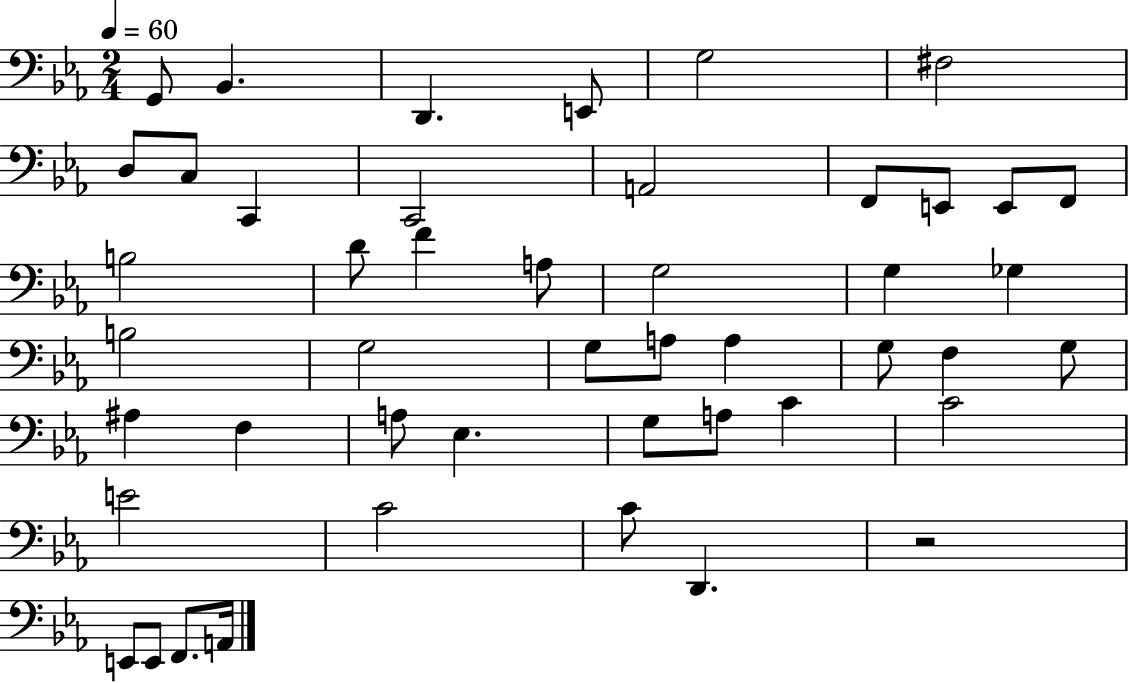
{
  \clef bass
  \numericTimeSignature
  \time 2/4
  \key ees \major
  \tempo 4 = 60
  g,8 bes,4. | d,4. e,8 | g2 | fis2 | \break d8 c8 c,4 | c,2 | a,2 | f,8 e,8 e,8 f,8 | \break b2 | d'8 f'4 a8 | g2 | g4 ges4 | \break b2 | g2 | g8 a8 a4 | g8 f4 g8 | \break ais4 f4 | a8 ees4. | g8 a8 c'4 | c'2 | \break e'2 | c'2 | c'8 d,4. | r2 | \break e,8 e,8 f,8. a,16 | \bar "|."
}